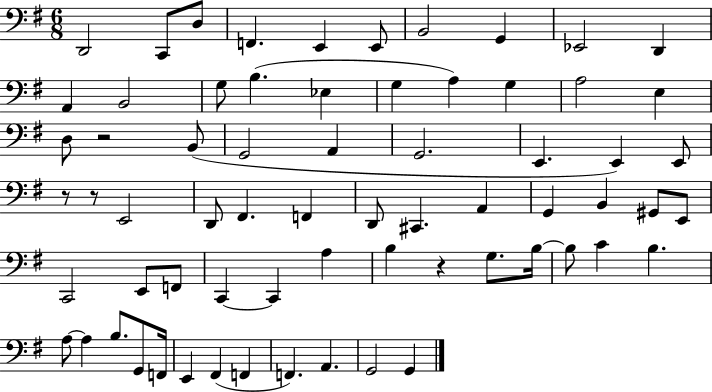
{
  \clef bass
  \numericTimeSignature
  \time 6/8
  \key g \major
  d,2 c,8 d8 | f,4. e,4 e,8 | b,2 g,4 | ees,2 d,4 | \break a,4 b,2 | g8 b4.( ees4 | g4 a4) g4 | a2 e4 | \break d8 r2 b,8( | g,2 a,4 | g,2. | e,4. e,4) e,8 | \break r8 r8 e,2 | d,8 fis,4. f,4 | d,8 cis,4. a,4 | g,4 b,4 gis,8 e,8 | \break c,2 e,8 f,8 | c,4~ c,4 a4 | b4 r4 g8. b16~ | b8 c'4 b4. | \break a8~ a4 b8. g,8 f,16 | e,4 fis,4( f,4 | f,4.) a,4. | g,2 g,4 | \break \bar "|."
}